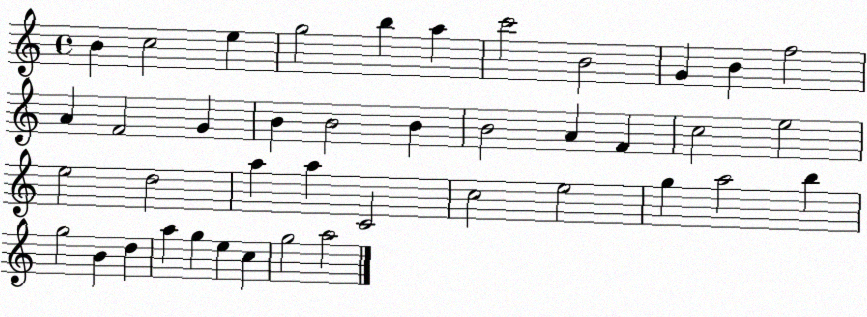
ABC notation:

X:1
T:
M:C
L:1/8
K:C
B2 c4 e2 | g4 b2 a2 | c'4 B4 | G2 B2 f4 |
A2 F4 G2 | B2 B4 B2 | B4 A2 F2 | c4 e4 |
e4 d4 | a2 a2 C4 | c4 e4 | g2 a4 b2 |
g4 B2 d2 | a2 g2 e2 c2 | g4 a4 |]